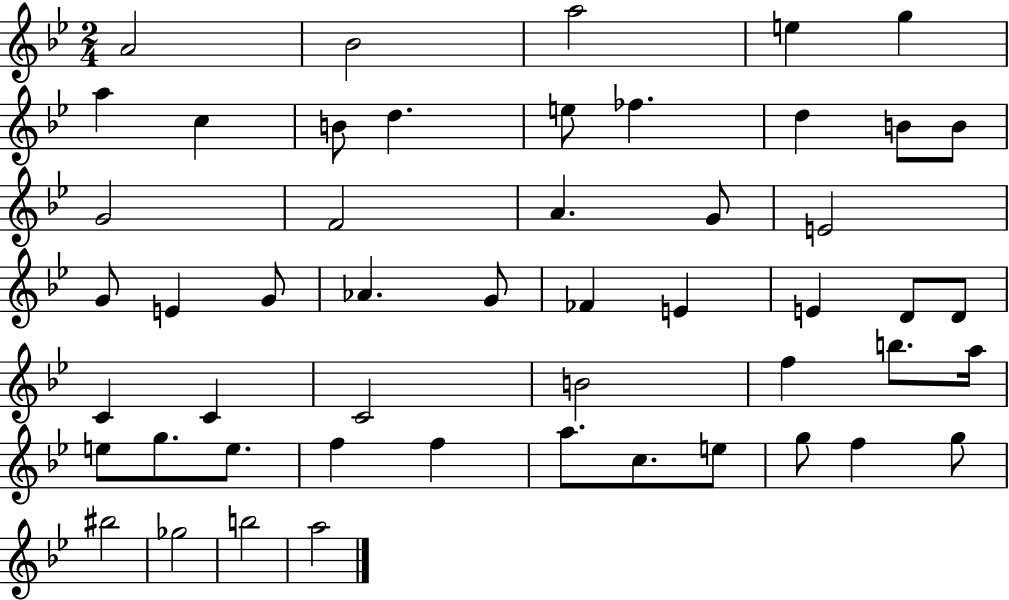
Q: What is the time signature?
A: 2/4